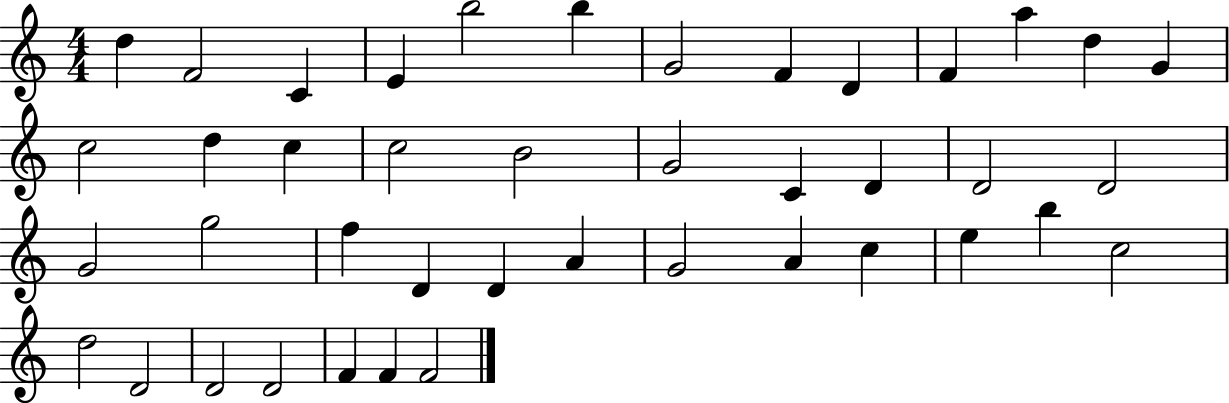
D5/q F4/h C4/q E4/q B5/h B5/q G4/h F4/q D4/q F4/q A5/q D5/q G4/q C5/h D5/q C5/q C5/h B4/h G4/h C4/q D4/q D4/h D4/h G4/h G5/h F5/q D4/q D4/q A4/q G4/h A4/q C5/q E5/q B5/q C5/h D5/h D4/h D4/h D4/h F4/q F4/q F4/h